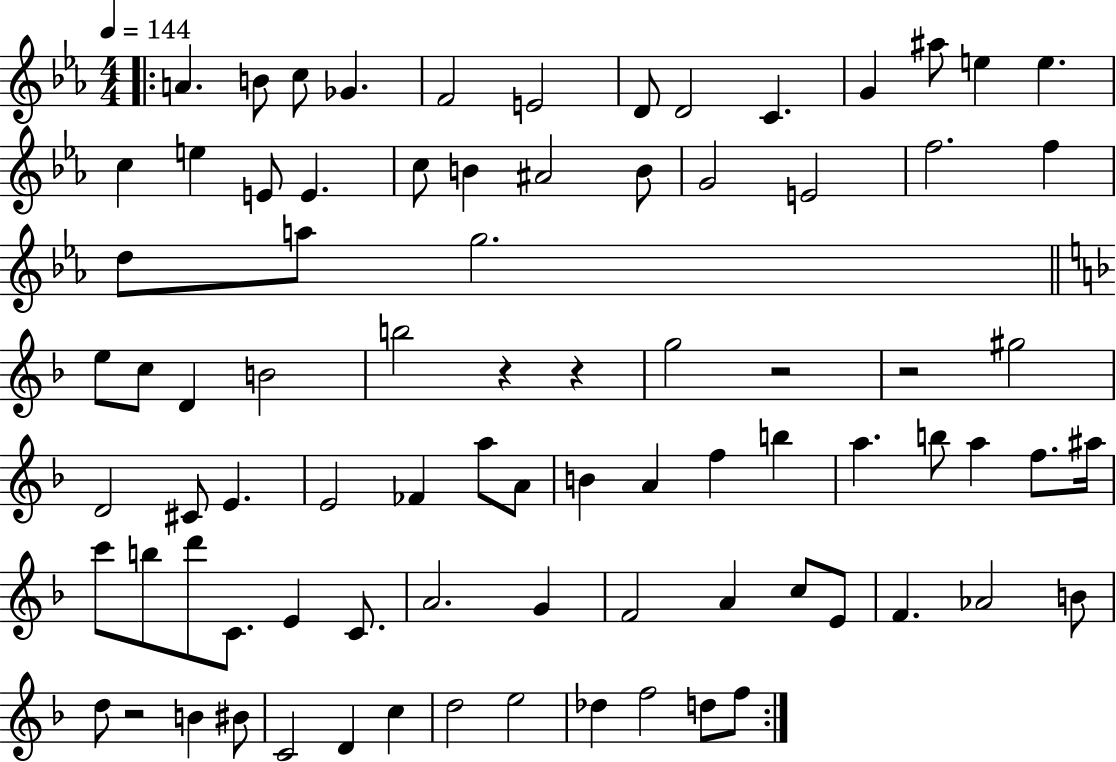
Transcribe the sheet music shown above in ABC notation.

X:1
T:
M:4/4
L:1/8
Q:1/4=144
K:Eb
|: =A3 =B c _G3 | F4 =E4 | D D4 C3 | G2 ^a =e2 =e3 |
c2 =e2 =E =E3 | c =B2 ^A4 =B | G4 =E4 | f6 f2 |
d =a g6 ||
K:Dm
e c D2 =B4 | =b4 z2 z2 | g4 z4 | z4 ^g4 |
D4 ^C E3 | E4 _F2 a A | =B2 A2 f2 =b2 | a3 =b a2 f3/2 ^a/2 |
c' =b d' C3/2 E2 C3/2 | A6 G2 | F4 A2 c E | F3 _A4 =B |
d z4 =B2 ^B | C4 D2 c2 | d4 e4 | _d2 f4 =d f :|